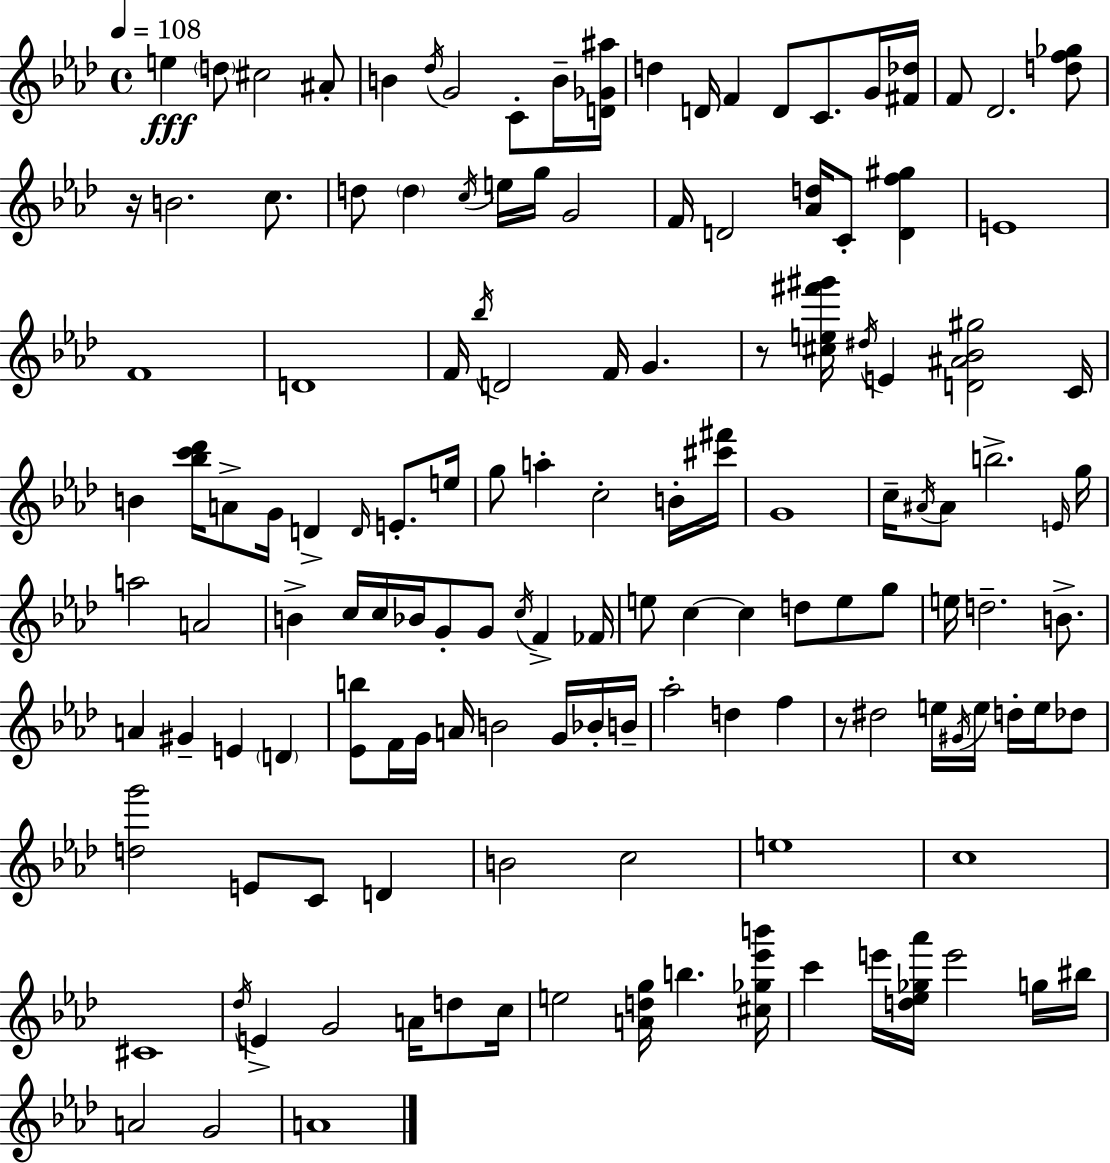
E5/q D5/e C#5/h A#4/e B4/q {Db5/s} G4/h C4/e B4/s [D4,Gb4,A#5]/s D5/q D4/s F4/q D4/e C4/e. G4/s [F#4,Db5]/s F4/e Db4/h. [D5,F5,Gb5]/e R/s B4/h. C5/e. D5/e D5/q {C5/s} E5/s G5/s G4/h F4/s D4/h [Ab4,D5]/s C4/e [D4,F5,G#5]/q E4/w F4/w D4/w F4/s {Bb5/s} D4/h F4/s G4/q. R/e [C#5,E5,F#6,G#6]/s {D#5/s} E4/q [D4,A#4,Bb4,G#5]/h C4/s B4/q [Bb5,C6,Db6]/s A4/e G4/s D4/q {D4/s} E4/e. E5/s G5/e A5/q C5/h B4/s [C#6,F#6]/s G4/w C5/s {A#4/s} A#4/e B5/h. {E4/s} G5/s A5/h A4/h B4/q C5/s C5/s Bb4/s G4/e G4/e {C5/s} F4/q Fb4/s E5/e C5/q C5/q D5/e E5/e G5/e E5/s D5/h. B4/e. A4/q G#4/q E4/q D4/q [Eb4,B5]/e F4/s G4/s A4/s B4/h G4/s Bb4/s B4/s Ab5/h D5/q F5/q R/e D#5/h E5/s {G#4/s} E5/s D5/s E5/s Db5/e [D5,G6]/h E4/e C4/e D4/q B4/h C5/h E5/w C5/w C#4/w {Db5/s} E4/q G4/h A4/s D5/e C5/s E5/h [A4,D5,G5]/s B5/q. [C#5,Gb5,Eb6,B6]/s C6/q E6/s [D5,Eb5,Gb5,Ab6]/s E6/h G5/s B#5/s A4/h G4/h A4/w